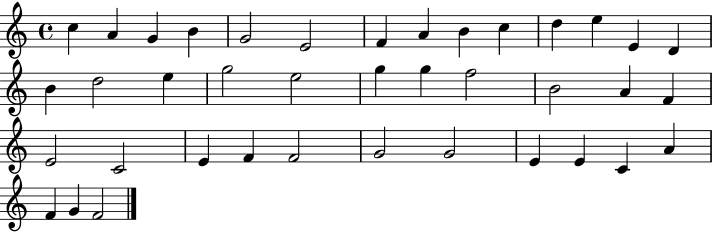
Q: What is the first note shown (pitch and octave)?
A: C5